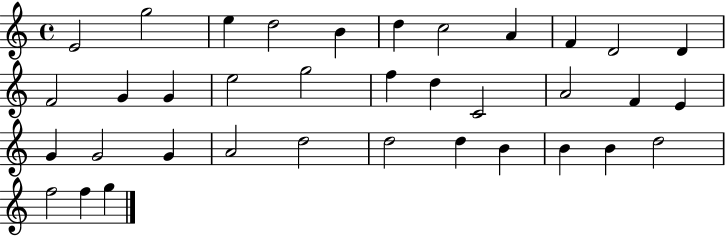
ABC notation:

X:1
T:
M:C
L:1/8
K:C
E4 g4 | e2 d4 B2 | d2 c4 A2 | F2 D4 D2 |
F4 G2 G2 | e4 g4 | f2 d2 C4 | A4 F2 E2 |
G2 G4 G2 | A4 d4 | d4 d2 B2 | B2 B2 d4 |
f4 f2 g2 |]